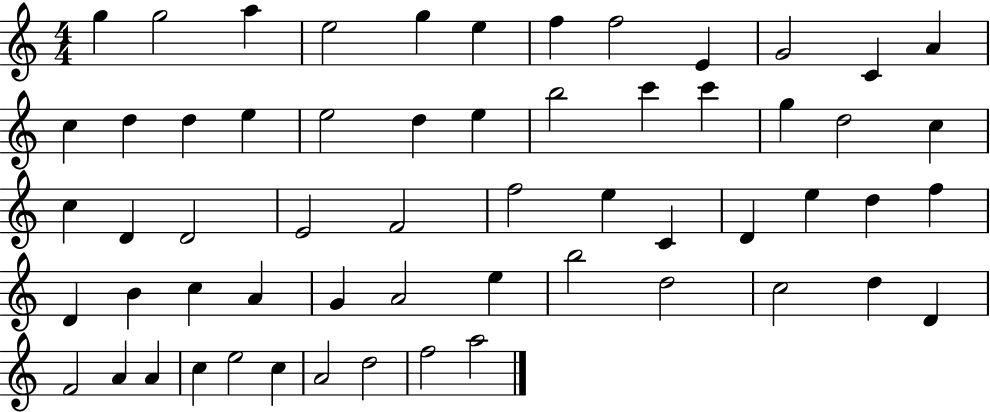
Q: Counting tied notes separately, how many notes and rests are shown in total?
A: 59